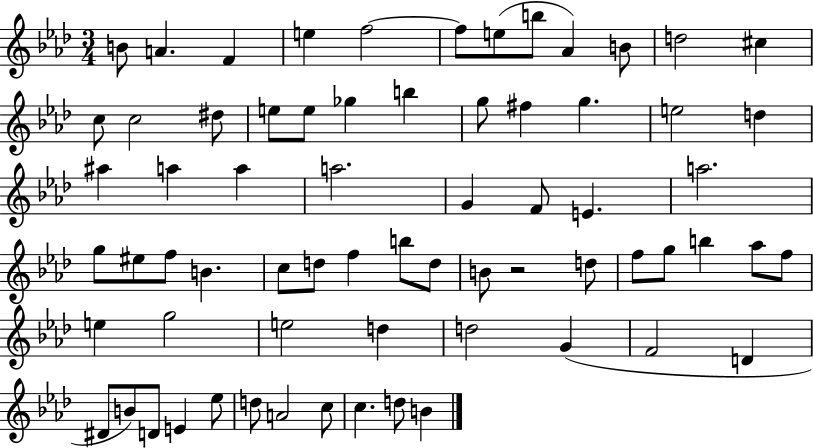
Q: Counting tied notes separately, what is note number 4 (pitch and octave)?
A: E5